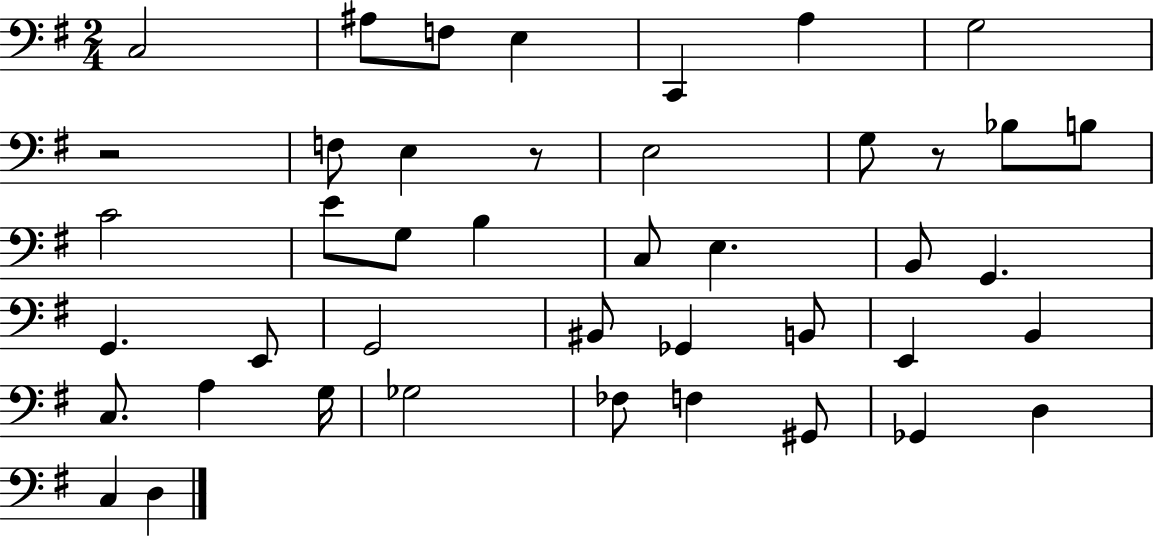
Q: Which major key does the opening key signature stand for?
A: G major